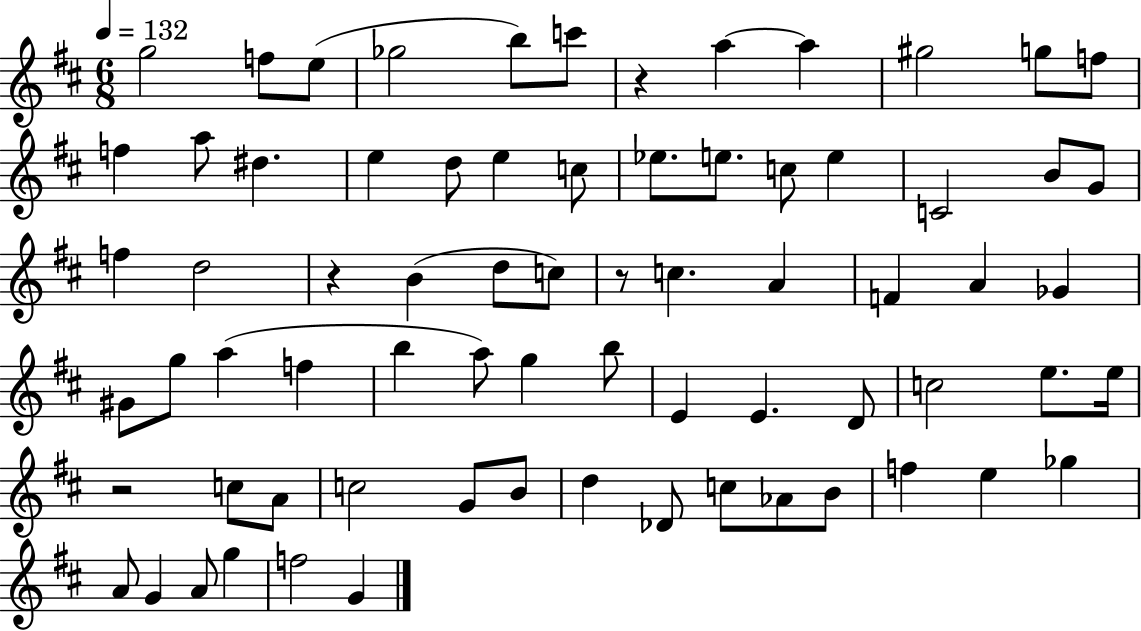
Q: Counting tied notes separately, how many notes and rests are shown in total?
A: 72